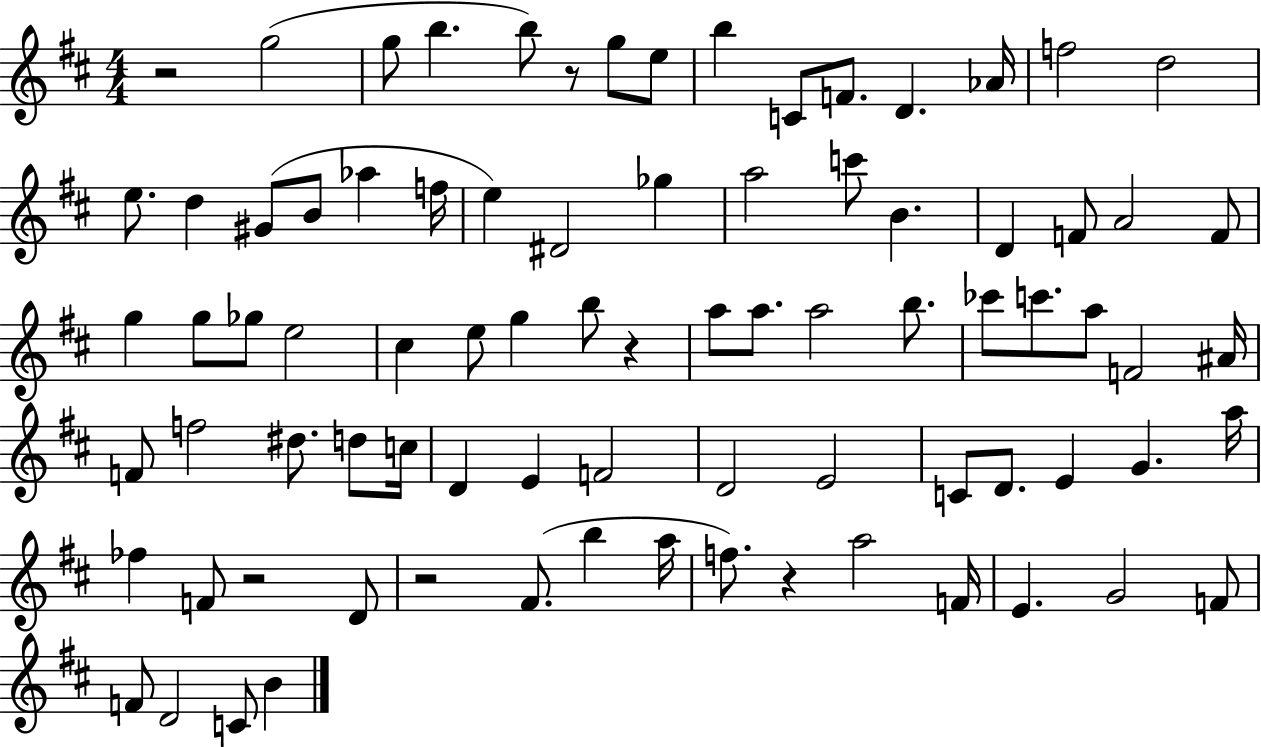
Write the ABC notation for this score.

X:1
T:
M:4/4
L:1/8
K:D
z4 (g4 | g b3 b) z g e | b2 =C =F3/2 D3 _A/2 | =f4 d4 |
e3/2 d2 (^G B _a2 =f/2 | e2) ^D4 _g2 | a4 =c' B3 | D2 =F A4 =F |
g2 g _g e4 | c2 e g2 b z2 | a a3/2 a4 b3/2 | _c' =c'3/2 a =F4 ^A/2 |
=F =f4 ^d3/2 =d =c/2 | D2 E2 =F4 | D4 E4 | =C D3/2 E2 G3 a/2 |
_f2 =F z4 D | z4 (F3/2 b2 a/2 | =f3/2) z2 a4 =F/2 | E3 G4 =F |
=F D4 =C B2 |]